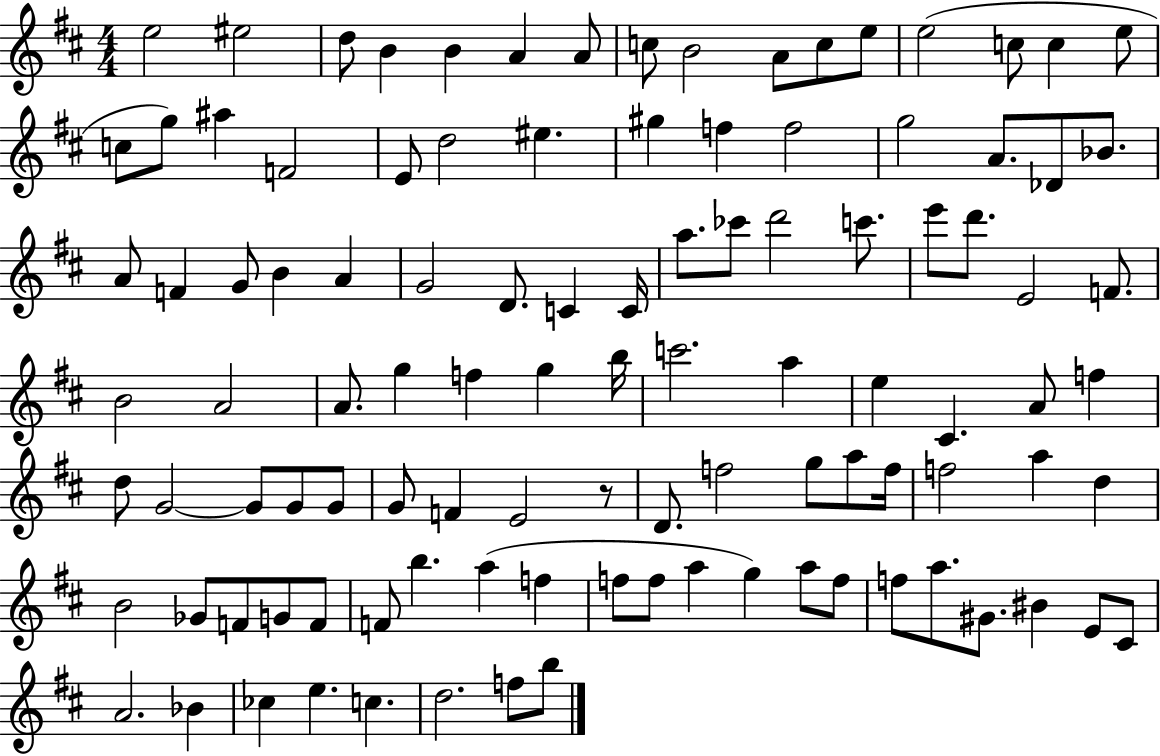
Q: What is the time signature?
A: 4/4